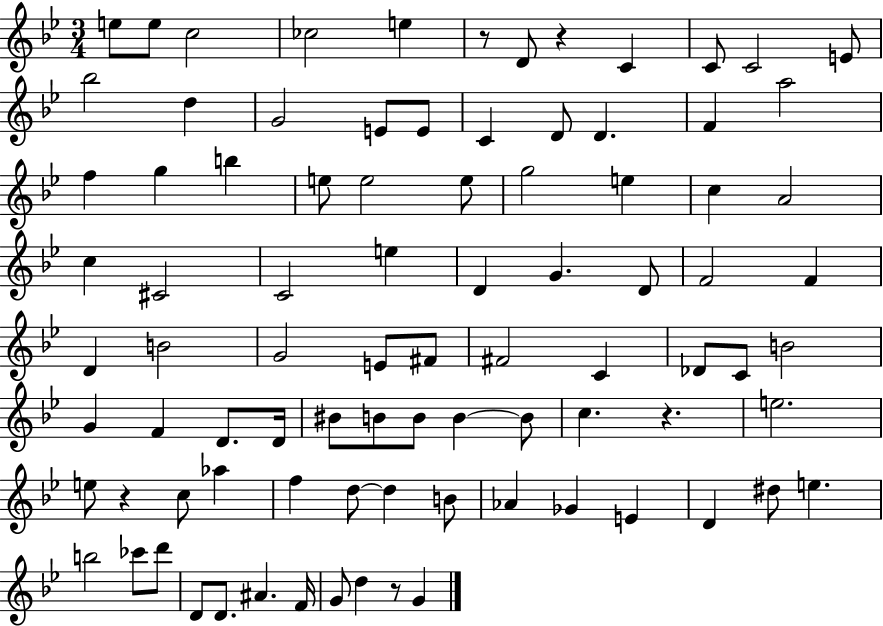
X:1
T:
M:3/4
L:1/8
K:Bb
=e =e c4 | _c4 =e2 | z D z2 C2 | C C4 =E |
b4 d2 | G4 =E =E | C2 D D3 | F2 a4 |
f2 g2 =b2 | =e =e4 =e | g4 =e2 | c2 A4 |
c2 ^C4 | C4 =e2 | D2 G3 D | F4 F2 |
D2 =B4 | G4 =E ^F | ^F4 C2 | _D C =B4 |
G2 F2 D3/2 D/2 | ^B =B =B =B2- =B | c3 z3 | =e6 |
=e z2 c _a2 | f2 d- d2 =B | _A2 _G2 =E2 | D2 ^d =e3 |
=b4 _c' d' | D D3/2 ^A3 F/2 | G d2 z G2 |]